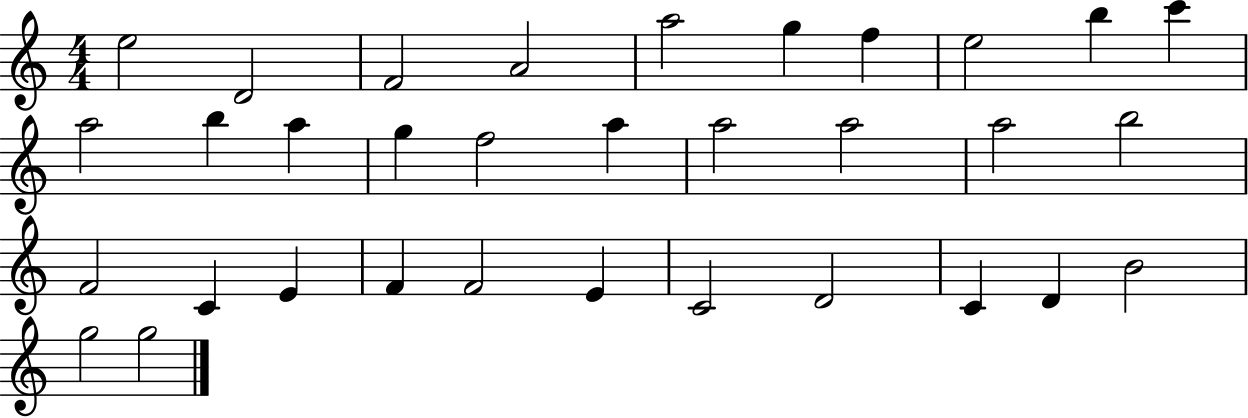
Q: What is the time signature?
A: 4/4